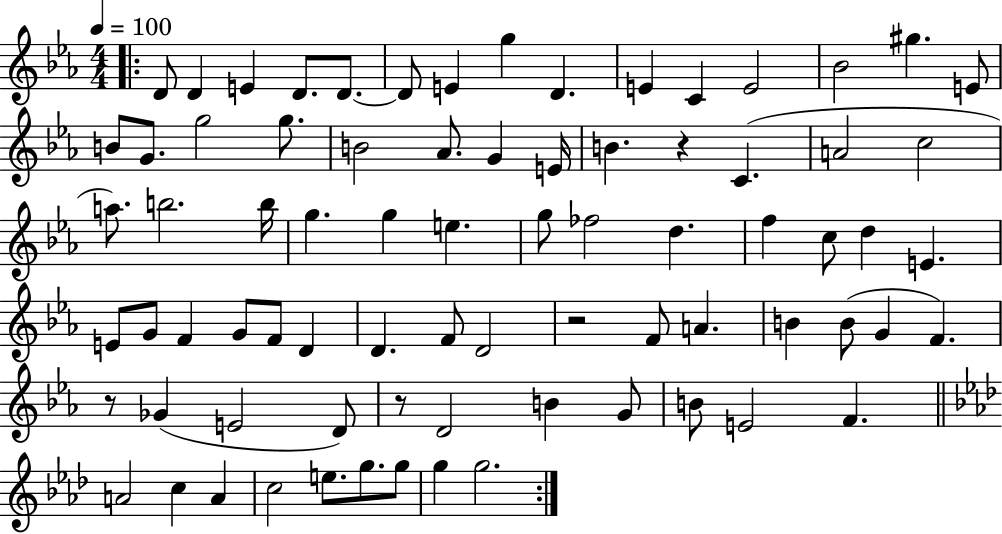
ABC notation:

X:1
T:
M:4/4
L:1/8
Q:1/4=100
K:Eb
|: D D2 =E2 D3/2 D3/2- | D =E2 g2 D3 | =E2 C2 =E4 | B4 ^g3 =E |
=B G3/2 g4 g3/2 | =B4 A3/2 G2 =E/2 | =B3 z2 (C3 | =A4 c4 |
=a3/2) =b6 =b/2 | g3 g2 =e3 | g _f4 d3 | f2 c d2 =E3 |
=E G F2 G F D2 | D3 F D4 | z4 F =A3 | =B2 (=B G2 F3) |
z (_G2 =E4 D) | z D4 =B2 G | =B =E4 F3 ||
K:Fm
=A4 c2 =A2 | c4 =e3/2 g3/2 g | g2 g6 :|